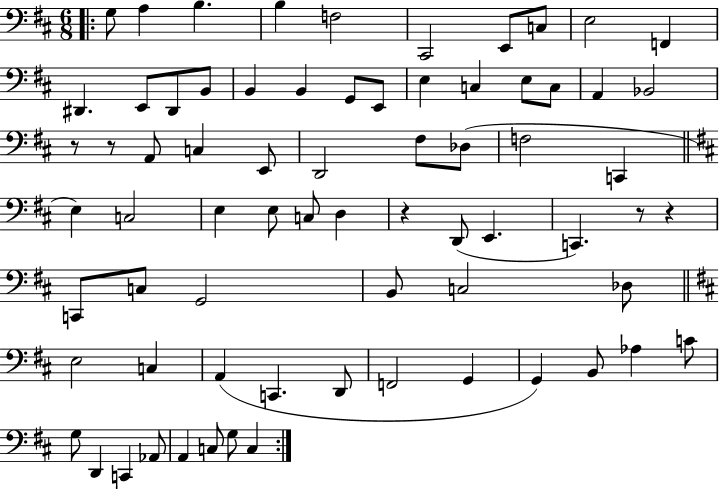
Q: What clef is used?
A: bass